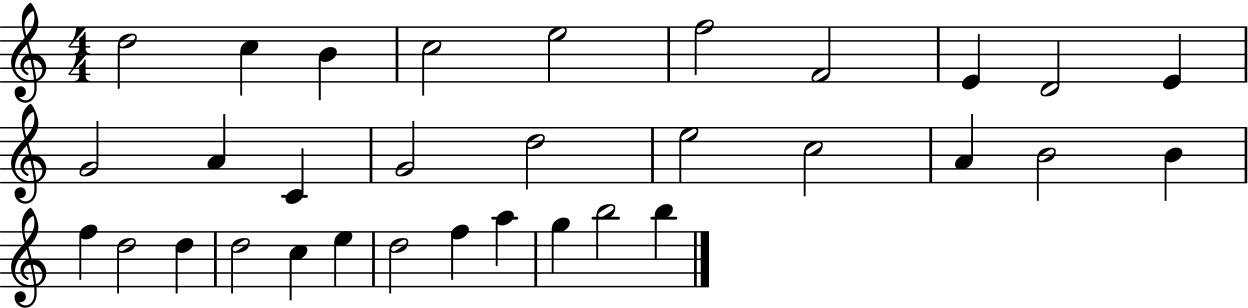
D5/h C5/q B4/q C5/h E5/h F5/h F4/h E4/q D4/h E4/q G4/h A4/q C4/q G4/h D5/h E5/h C5/h A4/q B4/h B4/q F5/q D5/h D5/q D5/h C5/q E5/q D5/h F5/q A5/q G5/q B5/h B5/q